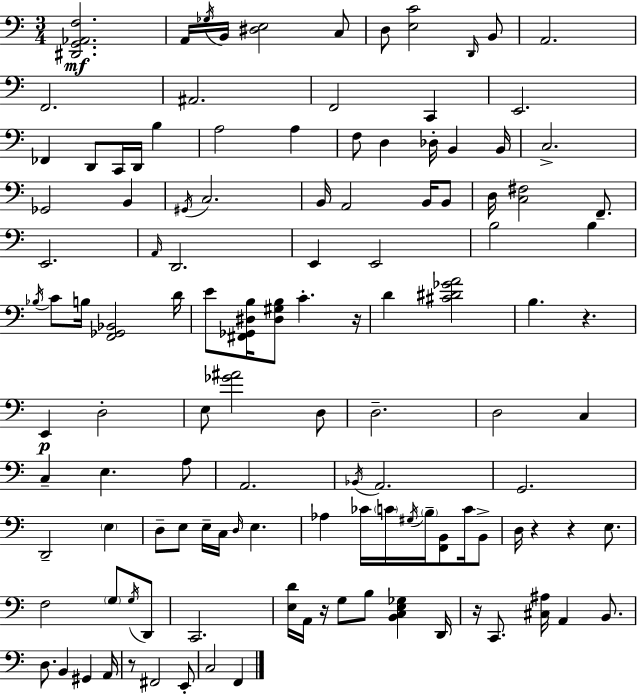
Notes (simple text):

[D#2,G2,Ab2,F3]/h. A2/s {Gb3/s} B2/s [D#3,E3]/h C3/e D3/e [E3,C4]/h {D2/s} B2/e A2/h. F2/h. A#2/h. F2/h C2/q E2/h. Fb2/q D2/e C2/s D2/s B3/q A3/h A3/q F3/e D3/q Db3/s B2/q B2/s C3/h. Gb2/h B2/q {G#2/s} C3/h. B2/s A2/h B2/s B2/e D3/s [C3,F#3]/h F2/e. E2/h. {A2/s} D2/h. E2/q E2/h B3/h B3/q {Bb3/s} C4/e B3/s [F2,Gb2,Bb2]/h D4/s E4/e [F#2,Gb2,D#3,B3]/s [D#3,G#3,B3]/e C4/q. R/s D4/q [C#4,D#4,Gb4,A4]/h B3/q. R/q. E2/q D3/h E3/e [Gb4,A#4]/h D3/e D3/h. D3/h C3/q C3/q E3/q. A3/e A2/h. {Bb2/s} A2/h. G2/h. D2/h E3/q D3/e E3/e E3/s C3/s {D3/s} E3/q. Ab3/q Cb4/s C4/s {G#3/s} B3/s [F2,B2]/e C4/s B2/e D3/s R/q R/q E3/e. F3/h G3/e {G3/s} D2/e C2/h. [E3,D4]/s A2/s R/s G3/e B3/e [B2,C3,E3,Gb3]/q D2/s R/s C2/e. [C#3,A#3]/s A2/q B2/e. D3/e. B2/q G#2/q A2/s R/e F#2/h E2/e C3/h F2/q